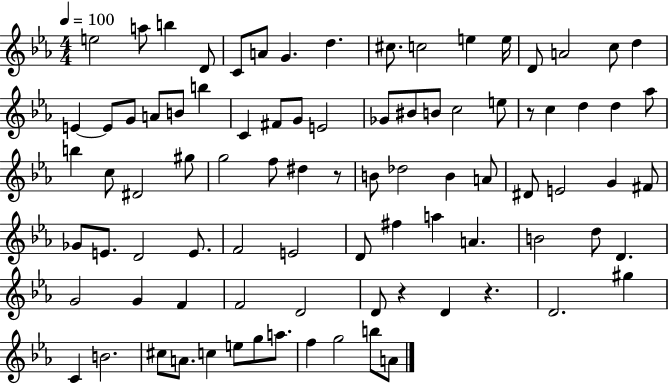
X:1
T:
M:4/4
L:1/8
Q:1/4=100
K:Eb
=e4 =a =b2 D | C =A G3 d3 | ^c3/2 =c4 =e2 =e/2 | D =A4 c d2 |
=E2- =E G =A =B =b2 | C2 ^F G =E4 | _G ^B =B c4 =e | z c2 d2 d2 a |
=b2 c ^D4 ^g | g4 f ^d2 z | =B _d4 =B2 =A | ^D =E4 G2 ^F |
_G =E3/2 D4 =E3/2 | F4 =E4 | D ^f2 =a2 =A3 | =B4 d D3 |
G4 G2 F2 | F4 D4 | D z2 D2 z3 | D6 ^g2 |
C2 =B6 | ^c =A3/2 =c2 =e g =a3/2 | f2 g4 =b =A |]